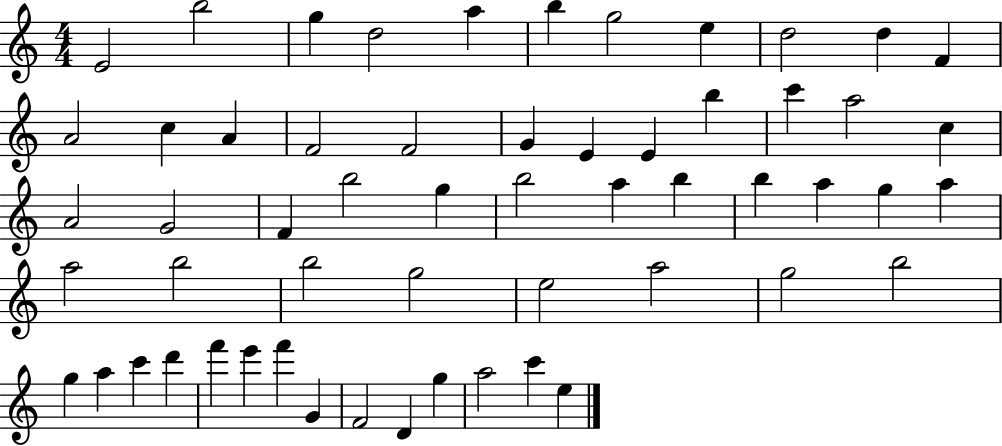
E4/h B5/h G5/q D5/h A5/q B5/q G5/h E5/q D5/h D5/q F4/q A4/h C5/q A4/q F4/h F4/h G4/q E4/q E4/q B5/q C6/q A5/h C5/q A4/h G4/h F4/q B5/h G5/q B5/h A5/q B5/q B5/q A5/q G5/q A5/q A5/h B5/h B5/h G5/h E5/h A5/h G5/h B5/h G5/q A5/q C6/q D6/q F6/q E6/q F6/q G4/q F4/h D4/q G5/q A5/h C6/q E5/q